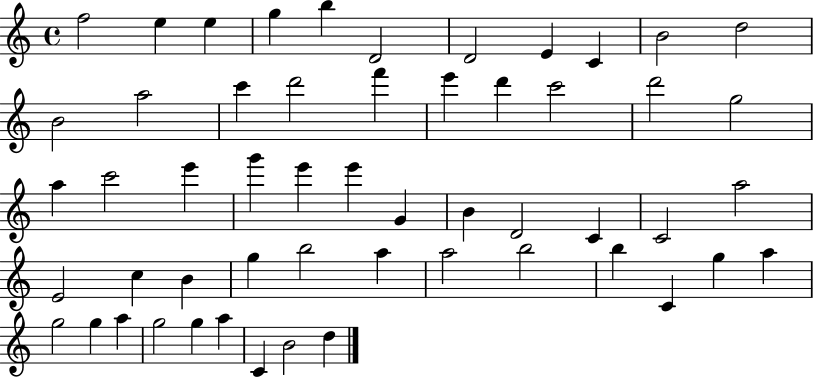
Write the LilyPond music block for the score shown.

{
  \clef treble
  \time 4/4
  \defaultTimeSignature
  \key c \major
  f''2 e''4 e''4 | g''4 b''4 d'2 | d'2 e'4 c'4 | b'2 d''2 | \break b'2 a''2 | c'''4 d'''2 f'''4 | e'''4 d'''4 c'''2 | d'''2 g''2 | \break a''4 c'''2 e'''4 | g'''4 e'''4 e'''4 g'4 | b'4 d'2 c'4 | c'2 a''2 | \break e'2 c''4 b'4 | g''4 b''2 a''4 | a''2 b''2 | b''4 c'4 g''4 a''4 | \break g''2 g''4 a''4 | g''2 g''4 a''4 | c'4 b'2 d''4 | \bar "|."
}